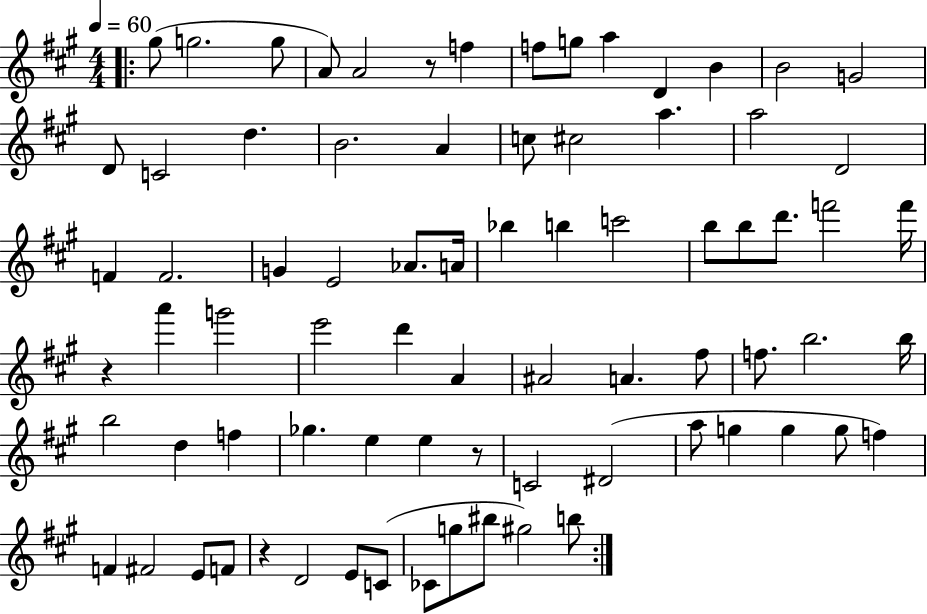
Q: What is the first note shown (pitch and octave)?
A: G#5